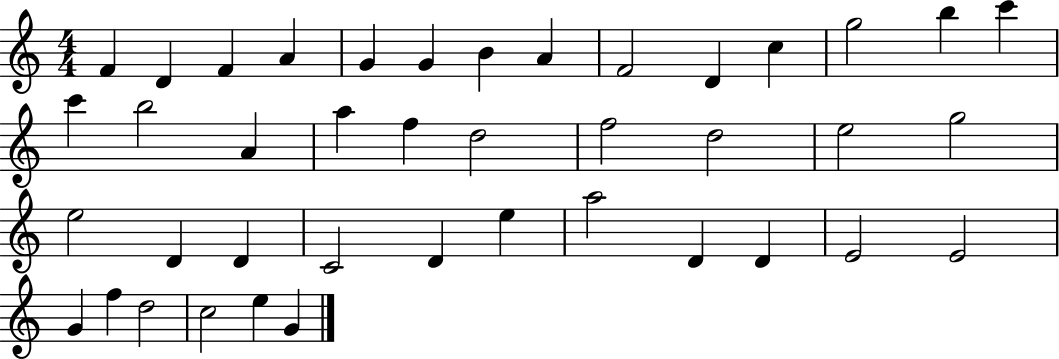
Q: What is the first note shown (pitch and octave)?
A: F4